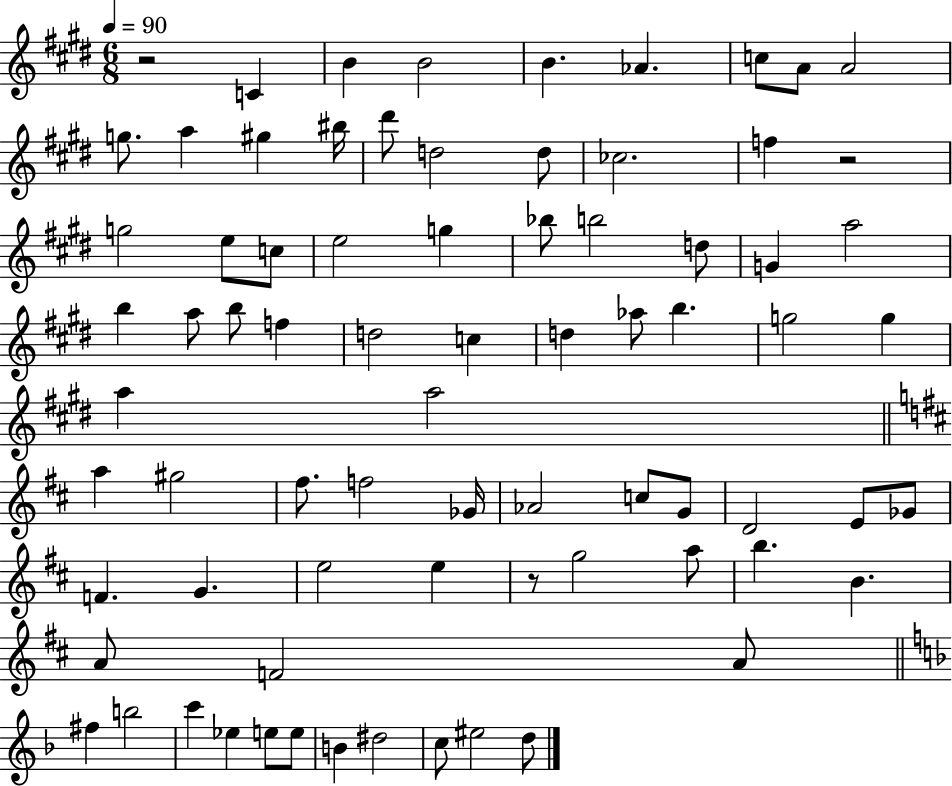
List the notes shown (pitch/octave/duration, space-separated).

R/h C4/q B4/q B4/h B4/q. Ab4/q. C5/e A4/e A4/h G5/e. A5/q G#5/q B#5/s D#6/e D5/h D5/e Cb5/h. F5/q R/h G5/h E5/e C5/e E5/h G5/q Bb5/e B5/h D5/e G4/q A5/h B5/q A5/e B5/e F5/q D5/h C5/q D5/q Ab5/e B5/q. G5/h G5/q A5/q A5/h A5/q G#5/h F#5/e. F5/h Gb4/s Ab4/h C5/e G4/e D4/h E4/e Gb4/e F4/q. G4/q. E5/h E5/q R/e G5/h A5/e B5/q. B4/q. A4/e F4/h A4/e F#5/q B5/h C6/q Eb5/q E5/e E5/e B4/q D#5/h C5/e E#5/h D5/e